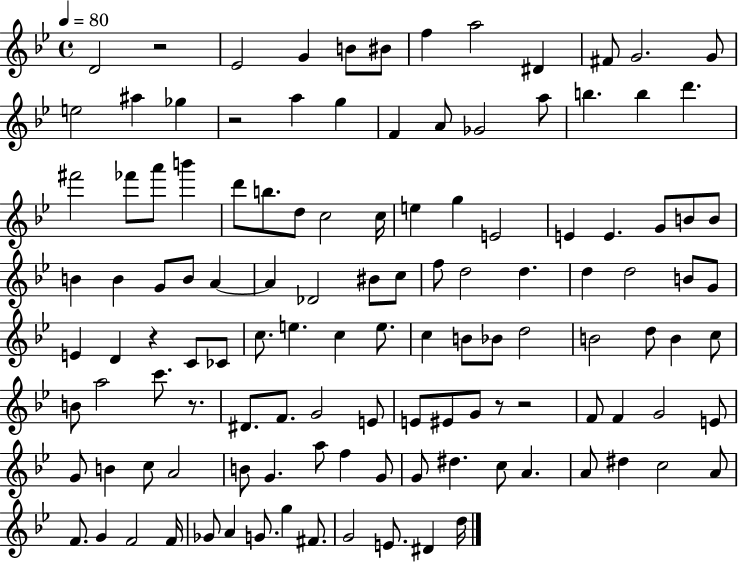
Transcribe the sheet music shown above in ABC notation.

X:1
T:
M:C
L:1/8
Q:1/4=80
K:Bb
D4 z4 | E4 G2 =B ^B | f2 a4 ^D2 | ^F G6 G |
=e4 ^a2 _g2 | z4 a2 g2 | F2 A _G4 a | =b3 =b2 d'3 |
^f'4 _f' a' =b'2 | d' =b3/2 d c4 c/2 | =e2 g2 =E4 | =E2 =E3 G =B =B |
=B2 =B2 G =B A2- | A2 _D4 ^B c | f d4 d3 | d2 d4 =B G |
=E2 D2 z2 C _C | c3/2 =e3 c2 =e3/2 | c2 =B _B d4 | =B4 d =B2 c |
=B a4 c'3/2 z3/2 | ^D3/2 F3/2 G4 =E | =E ^E G z z4 | F F2 G4 =E |
G =B2 c A4 | =B G3 a f2 G | G ^d3 c A3 | A ^d2 c4 A |
F3/2 G2 F4 F/2 | _G A2 =G3/2 =g2 ^F3/2 | G4 =E3/2 ^D2 =d/2 |]